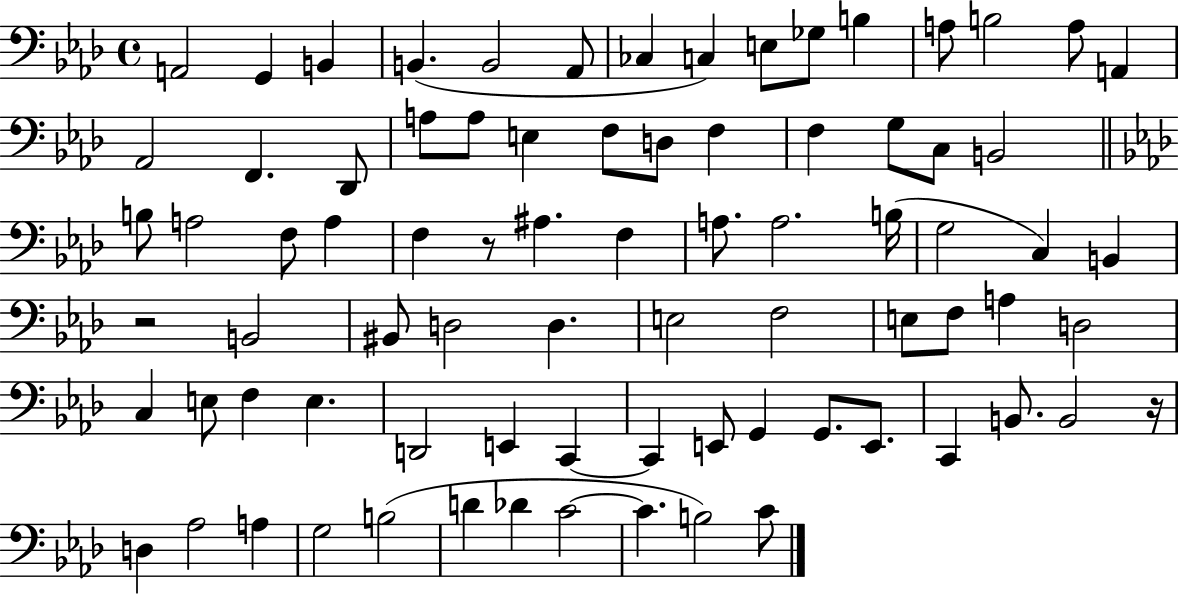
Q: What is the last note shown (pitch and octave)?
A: C4